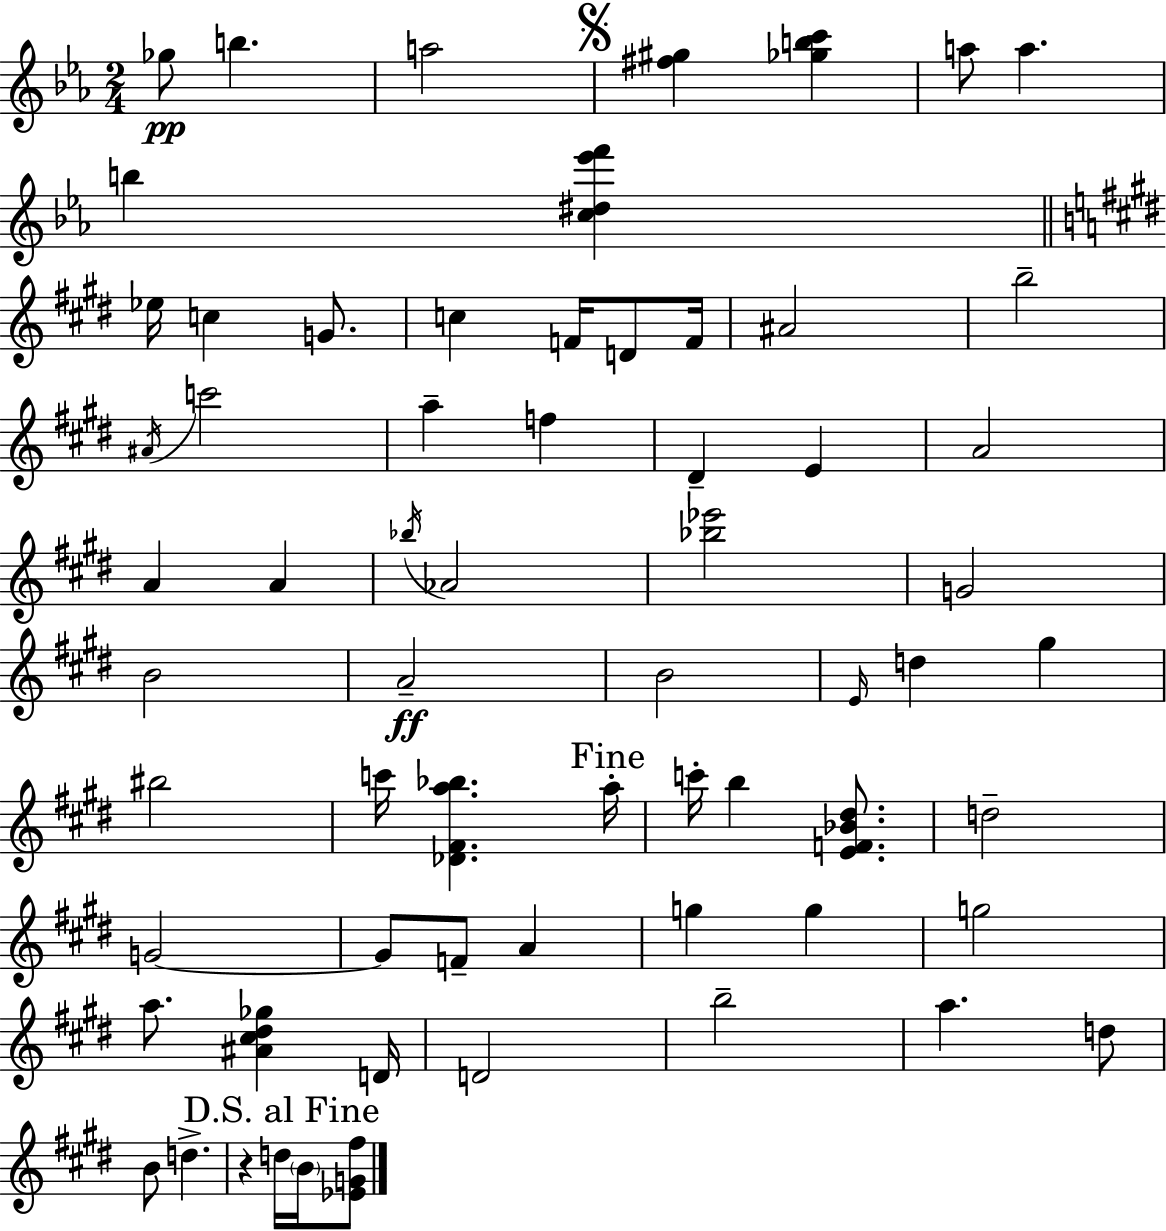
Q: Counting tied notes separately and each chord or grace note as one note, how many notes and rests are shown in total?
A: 65